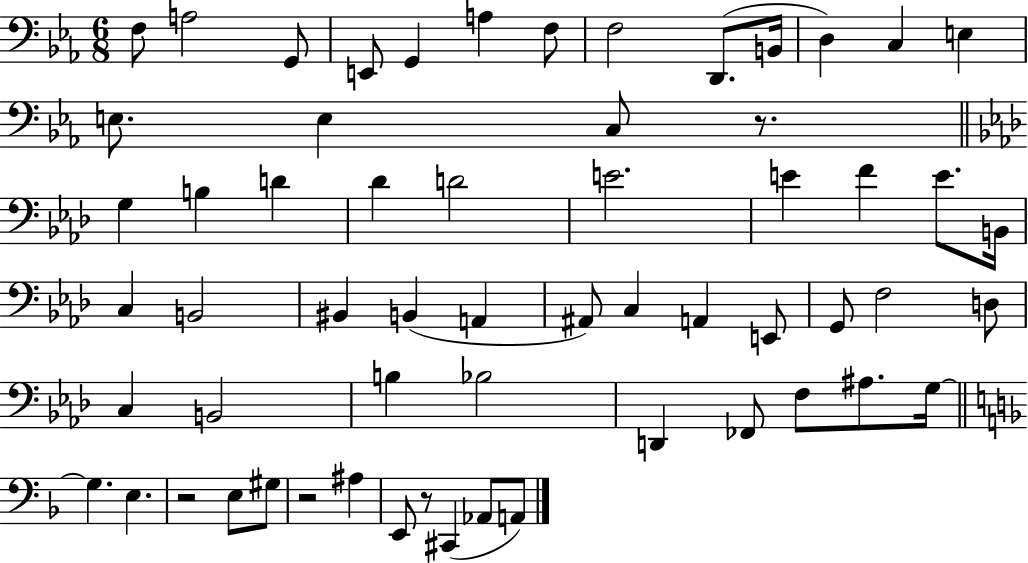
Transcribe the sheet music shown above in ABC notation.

X:1
T:
M:6/8
L:1/8
K:Eb clef=bass
F, =A,4 G,, | =E,, G,,2 =A,2 F, | F,4 (D,,3/2 =B,,/2 | D,2) C,2 =E,2 |
=E,3/2 =E,2 C, z3/2 ||
K:Fm clef=bass
G,2 =B,2 =D2 | D2 =D4 | =E6 | =E2 F2 =E3/2 =B,,/2 |
C,2 =B,,4 | ^B,,2 (=B,,2 =A,,2 | ^A,,) C,2 =A,,2 =E,, | G,, F,4 =D, |
C,2 =B,,4 | =B,2 _B,4 | =D,,2 _F,, =F, ^A,3/2 G,/2- ||
K:F clef=bass
G,3 E,3 | z4 E, ^G, | z4 ^A,2 | E,, z (^C,,2 _A,, =A,,) |]